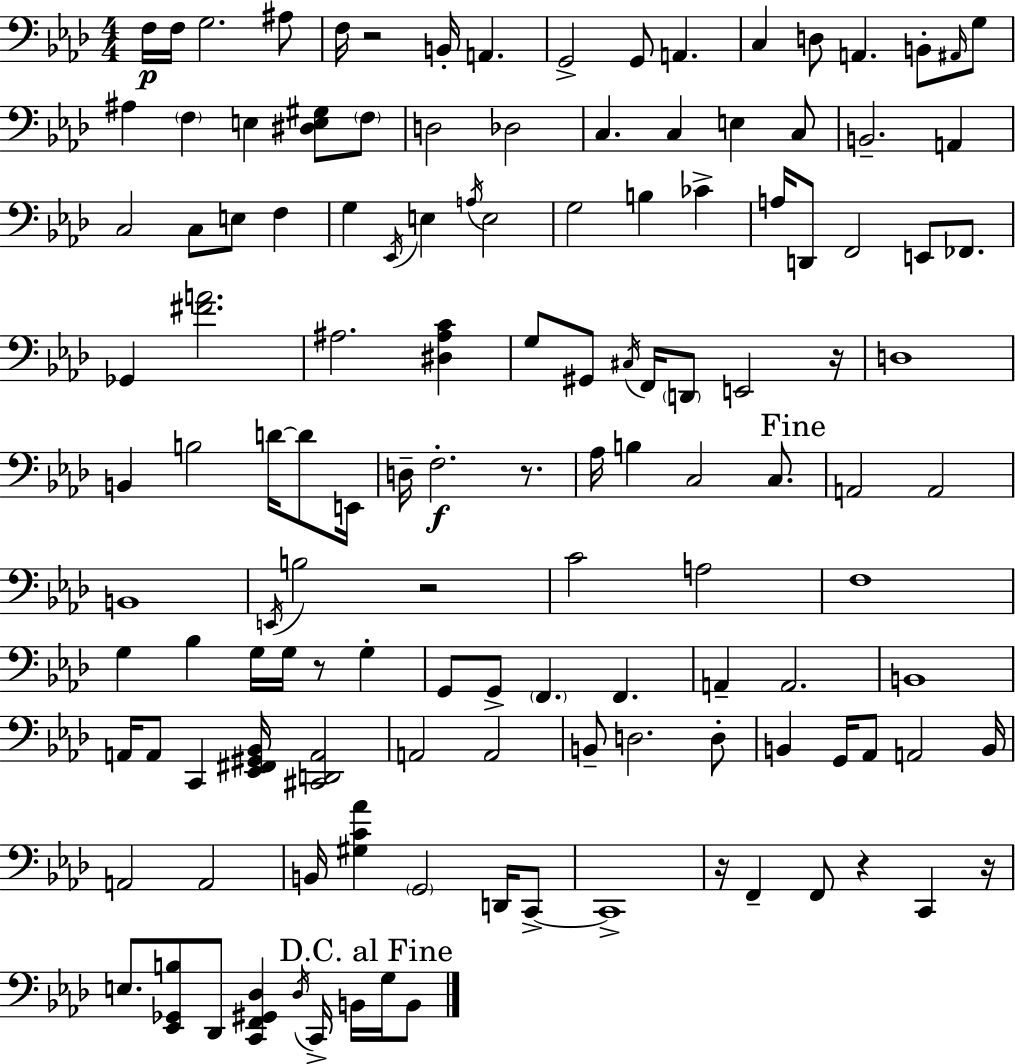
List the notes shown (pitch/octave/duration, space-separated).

F3/s F3/s G3/h. A#3/e F3/s R/h B2/s A2/q. G2/h G2/e A2/q. C3/q D3/e A2/q. B2/e {A#2/s} G3/e A#3/q F3/q E3/q [D#3,E3,G#3]/e F3/e D3/h Db3/h C3/q. C3/q E3/q C3/e B2/h. A2/q C3/h C3/e E3/e F3/q G3/q {Eb2/s} E3/q {A3/s} E3/h G3/h B3/q Cb4/q A3/s D2/e F2/h E2/e Fb2/e. Gb2/q [F#4,A4]/h. A#3/h. [D#3,A#3,C4]/q G3/e G#2/e {C#3/s} F2/s D2/e E2/h R/s D3/w B2/q B3/h D4/s D4/e E2/s D3/s F3/h. R/e. Ab3/s B3/q C3/h C3/e. A2/h A2/h B2/w {E2/s} B3/h R/h C4/h A3/h F3/w G3/q Bb3/q G3/s G3/s R/e G3/q G2/e G2/e F2/q. F2/q. A2/q A2/h. B2/w A2/s A2/e C2/q [Eb2,F#2,G#2,Bb2]/s [C#2,D2,A2]/h A2/h A2/h B2/e D3/h. D3/e B2/q G2/s Ab2/e A2/h B2/s A2/h A2/h B2/s [G#3,C4,Ab4]/q G2/h D2/s C2/e C2/w R/s F2/q F2/e R/q C2/q R/s E3/e. [Eb2,Gb2,B3]/e Db2/e [C2,F2,G#2,Db3]/q {Db3/s} C2/s B2/s G3/s B2/e